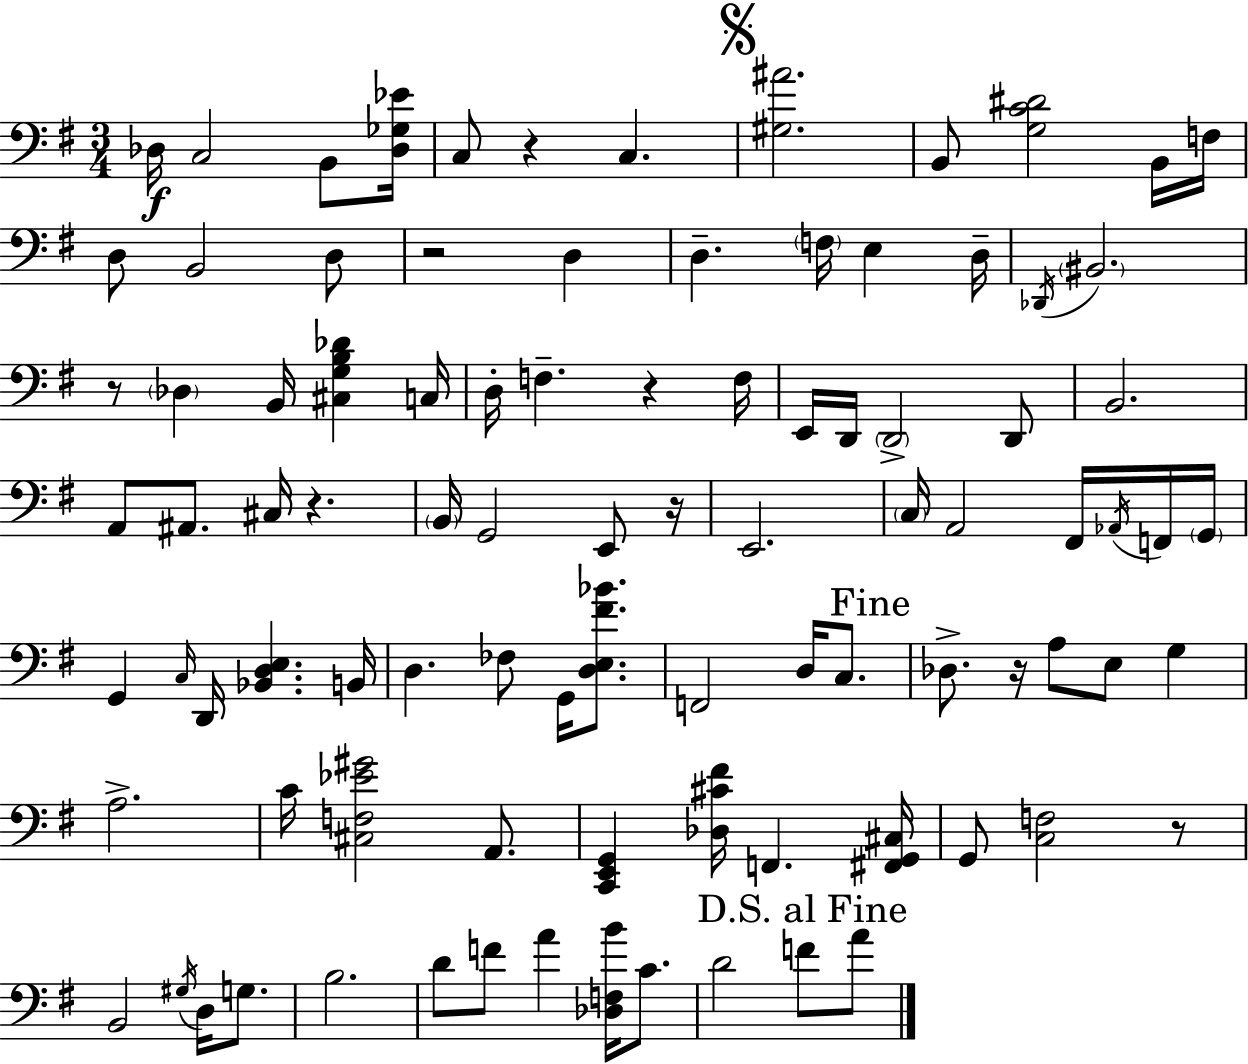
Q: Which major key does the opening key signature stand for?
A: G major